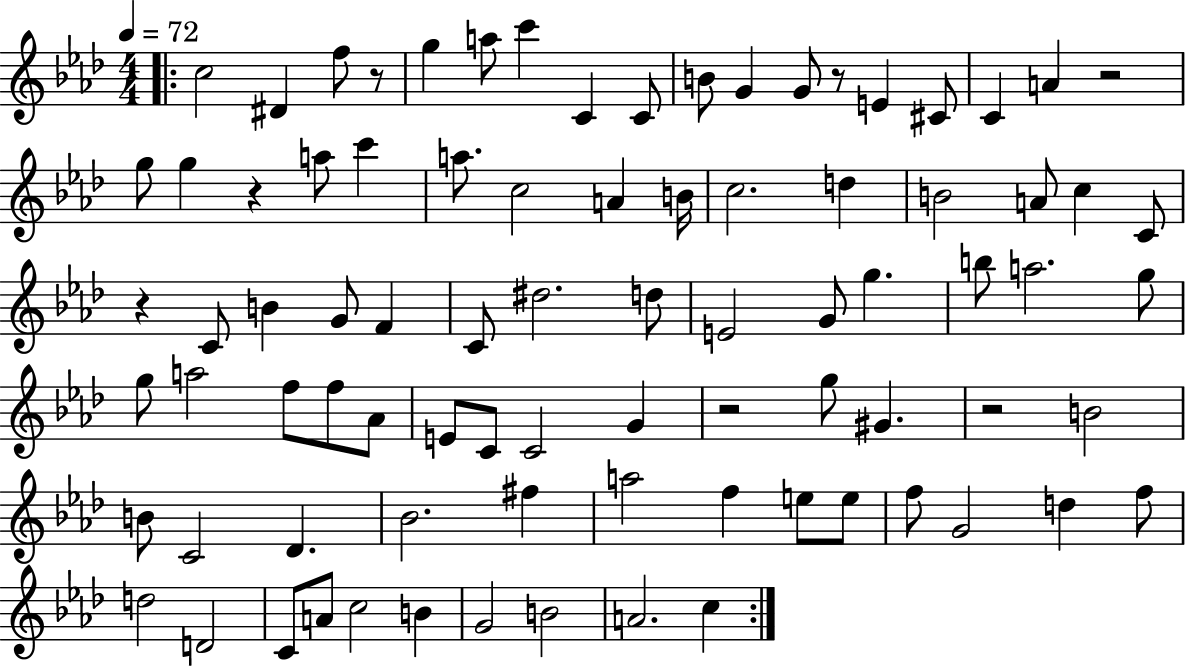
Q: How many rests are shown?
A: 7